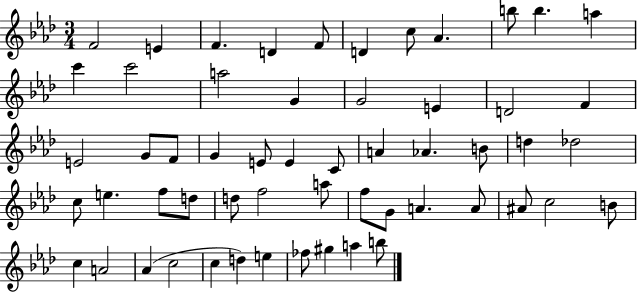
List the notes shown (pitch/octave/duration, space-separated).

F4/h E4/q F4/q. D4/q F4/e D4/q C5/e Ab4/q. B5/e B5/q. A5/q C6/q C6/h A5/h G4/q G4/h E4/q D4/h F4/q E4/h G4/e F4/e G4/q E4/e E4/q C4/e A4/q Ab4/q. B4/e D5/q Db5/h C5/e E5/q. F5/e D5/e D5/e F5/h A5/e F5/e G4/e A4/q. A4/e A#4/e C5/h B4/e C5/q A4/h Ab4/q C5/h C5/q D5/q E5/q Fb5/e G#5/q A5/q B5/e